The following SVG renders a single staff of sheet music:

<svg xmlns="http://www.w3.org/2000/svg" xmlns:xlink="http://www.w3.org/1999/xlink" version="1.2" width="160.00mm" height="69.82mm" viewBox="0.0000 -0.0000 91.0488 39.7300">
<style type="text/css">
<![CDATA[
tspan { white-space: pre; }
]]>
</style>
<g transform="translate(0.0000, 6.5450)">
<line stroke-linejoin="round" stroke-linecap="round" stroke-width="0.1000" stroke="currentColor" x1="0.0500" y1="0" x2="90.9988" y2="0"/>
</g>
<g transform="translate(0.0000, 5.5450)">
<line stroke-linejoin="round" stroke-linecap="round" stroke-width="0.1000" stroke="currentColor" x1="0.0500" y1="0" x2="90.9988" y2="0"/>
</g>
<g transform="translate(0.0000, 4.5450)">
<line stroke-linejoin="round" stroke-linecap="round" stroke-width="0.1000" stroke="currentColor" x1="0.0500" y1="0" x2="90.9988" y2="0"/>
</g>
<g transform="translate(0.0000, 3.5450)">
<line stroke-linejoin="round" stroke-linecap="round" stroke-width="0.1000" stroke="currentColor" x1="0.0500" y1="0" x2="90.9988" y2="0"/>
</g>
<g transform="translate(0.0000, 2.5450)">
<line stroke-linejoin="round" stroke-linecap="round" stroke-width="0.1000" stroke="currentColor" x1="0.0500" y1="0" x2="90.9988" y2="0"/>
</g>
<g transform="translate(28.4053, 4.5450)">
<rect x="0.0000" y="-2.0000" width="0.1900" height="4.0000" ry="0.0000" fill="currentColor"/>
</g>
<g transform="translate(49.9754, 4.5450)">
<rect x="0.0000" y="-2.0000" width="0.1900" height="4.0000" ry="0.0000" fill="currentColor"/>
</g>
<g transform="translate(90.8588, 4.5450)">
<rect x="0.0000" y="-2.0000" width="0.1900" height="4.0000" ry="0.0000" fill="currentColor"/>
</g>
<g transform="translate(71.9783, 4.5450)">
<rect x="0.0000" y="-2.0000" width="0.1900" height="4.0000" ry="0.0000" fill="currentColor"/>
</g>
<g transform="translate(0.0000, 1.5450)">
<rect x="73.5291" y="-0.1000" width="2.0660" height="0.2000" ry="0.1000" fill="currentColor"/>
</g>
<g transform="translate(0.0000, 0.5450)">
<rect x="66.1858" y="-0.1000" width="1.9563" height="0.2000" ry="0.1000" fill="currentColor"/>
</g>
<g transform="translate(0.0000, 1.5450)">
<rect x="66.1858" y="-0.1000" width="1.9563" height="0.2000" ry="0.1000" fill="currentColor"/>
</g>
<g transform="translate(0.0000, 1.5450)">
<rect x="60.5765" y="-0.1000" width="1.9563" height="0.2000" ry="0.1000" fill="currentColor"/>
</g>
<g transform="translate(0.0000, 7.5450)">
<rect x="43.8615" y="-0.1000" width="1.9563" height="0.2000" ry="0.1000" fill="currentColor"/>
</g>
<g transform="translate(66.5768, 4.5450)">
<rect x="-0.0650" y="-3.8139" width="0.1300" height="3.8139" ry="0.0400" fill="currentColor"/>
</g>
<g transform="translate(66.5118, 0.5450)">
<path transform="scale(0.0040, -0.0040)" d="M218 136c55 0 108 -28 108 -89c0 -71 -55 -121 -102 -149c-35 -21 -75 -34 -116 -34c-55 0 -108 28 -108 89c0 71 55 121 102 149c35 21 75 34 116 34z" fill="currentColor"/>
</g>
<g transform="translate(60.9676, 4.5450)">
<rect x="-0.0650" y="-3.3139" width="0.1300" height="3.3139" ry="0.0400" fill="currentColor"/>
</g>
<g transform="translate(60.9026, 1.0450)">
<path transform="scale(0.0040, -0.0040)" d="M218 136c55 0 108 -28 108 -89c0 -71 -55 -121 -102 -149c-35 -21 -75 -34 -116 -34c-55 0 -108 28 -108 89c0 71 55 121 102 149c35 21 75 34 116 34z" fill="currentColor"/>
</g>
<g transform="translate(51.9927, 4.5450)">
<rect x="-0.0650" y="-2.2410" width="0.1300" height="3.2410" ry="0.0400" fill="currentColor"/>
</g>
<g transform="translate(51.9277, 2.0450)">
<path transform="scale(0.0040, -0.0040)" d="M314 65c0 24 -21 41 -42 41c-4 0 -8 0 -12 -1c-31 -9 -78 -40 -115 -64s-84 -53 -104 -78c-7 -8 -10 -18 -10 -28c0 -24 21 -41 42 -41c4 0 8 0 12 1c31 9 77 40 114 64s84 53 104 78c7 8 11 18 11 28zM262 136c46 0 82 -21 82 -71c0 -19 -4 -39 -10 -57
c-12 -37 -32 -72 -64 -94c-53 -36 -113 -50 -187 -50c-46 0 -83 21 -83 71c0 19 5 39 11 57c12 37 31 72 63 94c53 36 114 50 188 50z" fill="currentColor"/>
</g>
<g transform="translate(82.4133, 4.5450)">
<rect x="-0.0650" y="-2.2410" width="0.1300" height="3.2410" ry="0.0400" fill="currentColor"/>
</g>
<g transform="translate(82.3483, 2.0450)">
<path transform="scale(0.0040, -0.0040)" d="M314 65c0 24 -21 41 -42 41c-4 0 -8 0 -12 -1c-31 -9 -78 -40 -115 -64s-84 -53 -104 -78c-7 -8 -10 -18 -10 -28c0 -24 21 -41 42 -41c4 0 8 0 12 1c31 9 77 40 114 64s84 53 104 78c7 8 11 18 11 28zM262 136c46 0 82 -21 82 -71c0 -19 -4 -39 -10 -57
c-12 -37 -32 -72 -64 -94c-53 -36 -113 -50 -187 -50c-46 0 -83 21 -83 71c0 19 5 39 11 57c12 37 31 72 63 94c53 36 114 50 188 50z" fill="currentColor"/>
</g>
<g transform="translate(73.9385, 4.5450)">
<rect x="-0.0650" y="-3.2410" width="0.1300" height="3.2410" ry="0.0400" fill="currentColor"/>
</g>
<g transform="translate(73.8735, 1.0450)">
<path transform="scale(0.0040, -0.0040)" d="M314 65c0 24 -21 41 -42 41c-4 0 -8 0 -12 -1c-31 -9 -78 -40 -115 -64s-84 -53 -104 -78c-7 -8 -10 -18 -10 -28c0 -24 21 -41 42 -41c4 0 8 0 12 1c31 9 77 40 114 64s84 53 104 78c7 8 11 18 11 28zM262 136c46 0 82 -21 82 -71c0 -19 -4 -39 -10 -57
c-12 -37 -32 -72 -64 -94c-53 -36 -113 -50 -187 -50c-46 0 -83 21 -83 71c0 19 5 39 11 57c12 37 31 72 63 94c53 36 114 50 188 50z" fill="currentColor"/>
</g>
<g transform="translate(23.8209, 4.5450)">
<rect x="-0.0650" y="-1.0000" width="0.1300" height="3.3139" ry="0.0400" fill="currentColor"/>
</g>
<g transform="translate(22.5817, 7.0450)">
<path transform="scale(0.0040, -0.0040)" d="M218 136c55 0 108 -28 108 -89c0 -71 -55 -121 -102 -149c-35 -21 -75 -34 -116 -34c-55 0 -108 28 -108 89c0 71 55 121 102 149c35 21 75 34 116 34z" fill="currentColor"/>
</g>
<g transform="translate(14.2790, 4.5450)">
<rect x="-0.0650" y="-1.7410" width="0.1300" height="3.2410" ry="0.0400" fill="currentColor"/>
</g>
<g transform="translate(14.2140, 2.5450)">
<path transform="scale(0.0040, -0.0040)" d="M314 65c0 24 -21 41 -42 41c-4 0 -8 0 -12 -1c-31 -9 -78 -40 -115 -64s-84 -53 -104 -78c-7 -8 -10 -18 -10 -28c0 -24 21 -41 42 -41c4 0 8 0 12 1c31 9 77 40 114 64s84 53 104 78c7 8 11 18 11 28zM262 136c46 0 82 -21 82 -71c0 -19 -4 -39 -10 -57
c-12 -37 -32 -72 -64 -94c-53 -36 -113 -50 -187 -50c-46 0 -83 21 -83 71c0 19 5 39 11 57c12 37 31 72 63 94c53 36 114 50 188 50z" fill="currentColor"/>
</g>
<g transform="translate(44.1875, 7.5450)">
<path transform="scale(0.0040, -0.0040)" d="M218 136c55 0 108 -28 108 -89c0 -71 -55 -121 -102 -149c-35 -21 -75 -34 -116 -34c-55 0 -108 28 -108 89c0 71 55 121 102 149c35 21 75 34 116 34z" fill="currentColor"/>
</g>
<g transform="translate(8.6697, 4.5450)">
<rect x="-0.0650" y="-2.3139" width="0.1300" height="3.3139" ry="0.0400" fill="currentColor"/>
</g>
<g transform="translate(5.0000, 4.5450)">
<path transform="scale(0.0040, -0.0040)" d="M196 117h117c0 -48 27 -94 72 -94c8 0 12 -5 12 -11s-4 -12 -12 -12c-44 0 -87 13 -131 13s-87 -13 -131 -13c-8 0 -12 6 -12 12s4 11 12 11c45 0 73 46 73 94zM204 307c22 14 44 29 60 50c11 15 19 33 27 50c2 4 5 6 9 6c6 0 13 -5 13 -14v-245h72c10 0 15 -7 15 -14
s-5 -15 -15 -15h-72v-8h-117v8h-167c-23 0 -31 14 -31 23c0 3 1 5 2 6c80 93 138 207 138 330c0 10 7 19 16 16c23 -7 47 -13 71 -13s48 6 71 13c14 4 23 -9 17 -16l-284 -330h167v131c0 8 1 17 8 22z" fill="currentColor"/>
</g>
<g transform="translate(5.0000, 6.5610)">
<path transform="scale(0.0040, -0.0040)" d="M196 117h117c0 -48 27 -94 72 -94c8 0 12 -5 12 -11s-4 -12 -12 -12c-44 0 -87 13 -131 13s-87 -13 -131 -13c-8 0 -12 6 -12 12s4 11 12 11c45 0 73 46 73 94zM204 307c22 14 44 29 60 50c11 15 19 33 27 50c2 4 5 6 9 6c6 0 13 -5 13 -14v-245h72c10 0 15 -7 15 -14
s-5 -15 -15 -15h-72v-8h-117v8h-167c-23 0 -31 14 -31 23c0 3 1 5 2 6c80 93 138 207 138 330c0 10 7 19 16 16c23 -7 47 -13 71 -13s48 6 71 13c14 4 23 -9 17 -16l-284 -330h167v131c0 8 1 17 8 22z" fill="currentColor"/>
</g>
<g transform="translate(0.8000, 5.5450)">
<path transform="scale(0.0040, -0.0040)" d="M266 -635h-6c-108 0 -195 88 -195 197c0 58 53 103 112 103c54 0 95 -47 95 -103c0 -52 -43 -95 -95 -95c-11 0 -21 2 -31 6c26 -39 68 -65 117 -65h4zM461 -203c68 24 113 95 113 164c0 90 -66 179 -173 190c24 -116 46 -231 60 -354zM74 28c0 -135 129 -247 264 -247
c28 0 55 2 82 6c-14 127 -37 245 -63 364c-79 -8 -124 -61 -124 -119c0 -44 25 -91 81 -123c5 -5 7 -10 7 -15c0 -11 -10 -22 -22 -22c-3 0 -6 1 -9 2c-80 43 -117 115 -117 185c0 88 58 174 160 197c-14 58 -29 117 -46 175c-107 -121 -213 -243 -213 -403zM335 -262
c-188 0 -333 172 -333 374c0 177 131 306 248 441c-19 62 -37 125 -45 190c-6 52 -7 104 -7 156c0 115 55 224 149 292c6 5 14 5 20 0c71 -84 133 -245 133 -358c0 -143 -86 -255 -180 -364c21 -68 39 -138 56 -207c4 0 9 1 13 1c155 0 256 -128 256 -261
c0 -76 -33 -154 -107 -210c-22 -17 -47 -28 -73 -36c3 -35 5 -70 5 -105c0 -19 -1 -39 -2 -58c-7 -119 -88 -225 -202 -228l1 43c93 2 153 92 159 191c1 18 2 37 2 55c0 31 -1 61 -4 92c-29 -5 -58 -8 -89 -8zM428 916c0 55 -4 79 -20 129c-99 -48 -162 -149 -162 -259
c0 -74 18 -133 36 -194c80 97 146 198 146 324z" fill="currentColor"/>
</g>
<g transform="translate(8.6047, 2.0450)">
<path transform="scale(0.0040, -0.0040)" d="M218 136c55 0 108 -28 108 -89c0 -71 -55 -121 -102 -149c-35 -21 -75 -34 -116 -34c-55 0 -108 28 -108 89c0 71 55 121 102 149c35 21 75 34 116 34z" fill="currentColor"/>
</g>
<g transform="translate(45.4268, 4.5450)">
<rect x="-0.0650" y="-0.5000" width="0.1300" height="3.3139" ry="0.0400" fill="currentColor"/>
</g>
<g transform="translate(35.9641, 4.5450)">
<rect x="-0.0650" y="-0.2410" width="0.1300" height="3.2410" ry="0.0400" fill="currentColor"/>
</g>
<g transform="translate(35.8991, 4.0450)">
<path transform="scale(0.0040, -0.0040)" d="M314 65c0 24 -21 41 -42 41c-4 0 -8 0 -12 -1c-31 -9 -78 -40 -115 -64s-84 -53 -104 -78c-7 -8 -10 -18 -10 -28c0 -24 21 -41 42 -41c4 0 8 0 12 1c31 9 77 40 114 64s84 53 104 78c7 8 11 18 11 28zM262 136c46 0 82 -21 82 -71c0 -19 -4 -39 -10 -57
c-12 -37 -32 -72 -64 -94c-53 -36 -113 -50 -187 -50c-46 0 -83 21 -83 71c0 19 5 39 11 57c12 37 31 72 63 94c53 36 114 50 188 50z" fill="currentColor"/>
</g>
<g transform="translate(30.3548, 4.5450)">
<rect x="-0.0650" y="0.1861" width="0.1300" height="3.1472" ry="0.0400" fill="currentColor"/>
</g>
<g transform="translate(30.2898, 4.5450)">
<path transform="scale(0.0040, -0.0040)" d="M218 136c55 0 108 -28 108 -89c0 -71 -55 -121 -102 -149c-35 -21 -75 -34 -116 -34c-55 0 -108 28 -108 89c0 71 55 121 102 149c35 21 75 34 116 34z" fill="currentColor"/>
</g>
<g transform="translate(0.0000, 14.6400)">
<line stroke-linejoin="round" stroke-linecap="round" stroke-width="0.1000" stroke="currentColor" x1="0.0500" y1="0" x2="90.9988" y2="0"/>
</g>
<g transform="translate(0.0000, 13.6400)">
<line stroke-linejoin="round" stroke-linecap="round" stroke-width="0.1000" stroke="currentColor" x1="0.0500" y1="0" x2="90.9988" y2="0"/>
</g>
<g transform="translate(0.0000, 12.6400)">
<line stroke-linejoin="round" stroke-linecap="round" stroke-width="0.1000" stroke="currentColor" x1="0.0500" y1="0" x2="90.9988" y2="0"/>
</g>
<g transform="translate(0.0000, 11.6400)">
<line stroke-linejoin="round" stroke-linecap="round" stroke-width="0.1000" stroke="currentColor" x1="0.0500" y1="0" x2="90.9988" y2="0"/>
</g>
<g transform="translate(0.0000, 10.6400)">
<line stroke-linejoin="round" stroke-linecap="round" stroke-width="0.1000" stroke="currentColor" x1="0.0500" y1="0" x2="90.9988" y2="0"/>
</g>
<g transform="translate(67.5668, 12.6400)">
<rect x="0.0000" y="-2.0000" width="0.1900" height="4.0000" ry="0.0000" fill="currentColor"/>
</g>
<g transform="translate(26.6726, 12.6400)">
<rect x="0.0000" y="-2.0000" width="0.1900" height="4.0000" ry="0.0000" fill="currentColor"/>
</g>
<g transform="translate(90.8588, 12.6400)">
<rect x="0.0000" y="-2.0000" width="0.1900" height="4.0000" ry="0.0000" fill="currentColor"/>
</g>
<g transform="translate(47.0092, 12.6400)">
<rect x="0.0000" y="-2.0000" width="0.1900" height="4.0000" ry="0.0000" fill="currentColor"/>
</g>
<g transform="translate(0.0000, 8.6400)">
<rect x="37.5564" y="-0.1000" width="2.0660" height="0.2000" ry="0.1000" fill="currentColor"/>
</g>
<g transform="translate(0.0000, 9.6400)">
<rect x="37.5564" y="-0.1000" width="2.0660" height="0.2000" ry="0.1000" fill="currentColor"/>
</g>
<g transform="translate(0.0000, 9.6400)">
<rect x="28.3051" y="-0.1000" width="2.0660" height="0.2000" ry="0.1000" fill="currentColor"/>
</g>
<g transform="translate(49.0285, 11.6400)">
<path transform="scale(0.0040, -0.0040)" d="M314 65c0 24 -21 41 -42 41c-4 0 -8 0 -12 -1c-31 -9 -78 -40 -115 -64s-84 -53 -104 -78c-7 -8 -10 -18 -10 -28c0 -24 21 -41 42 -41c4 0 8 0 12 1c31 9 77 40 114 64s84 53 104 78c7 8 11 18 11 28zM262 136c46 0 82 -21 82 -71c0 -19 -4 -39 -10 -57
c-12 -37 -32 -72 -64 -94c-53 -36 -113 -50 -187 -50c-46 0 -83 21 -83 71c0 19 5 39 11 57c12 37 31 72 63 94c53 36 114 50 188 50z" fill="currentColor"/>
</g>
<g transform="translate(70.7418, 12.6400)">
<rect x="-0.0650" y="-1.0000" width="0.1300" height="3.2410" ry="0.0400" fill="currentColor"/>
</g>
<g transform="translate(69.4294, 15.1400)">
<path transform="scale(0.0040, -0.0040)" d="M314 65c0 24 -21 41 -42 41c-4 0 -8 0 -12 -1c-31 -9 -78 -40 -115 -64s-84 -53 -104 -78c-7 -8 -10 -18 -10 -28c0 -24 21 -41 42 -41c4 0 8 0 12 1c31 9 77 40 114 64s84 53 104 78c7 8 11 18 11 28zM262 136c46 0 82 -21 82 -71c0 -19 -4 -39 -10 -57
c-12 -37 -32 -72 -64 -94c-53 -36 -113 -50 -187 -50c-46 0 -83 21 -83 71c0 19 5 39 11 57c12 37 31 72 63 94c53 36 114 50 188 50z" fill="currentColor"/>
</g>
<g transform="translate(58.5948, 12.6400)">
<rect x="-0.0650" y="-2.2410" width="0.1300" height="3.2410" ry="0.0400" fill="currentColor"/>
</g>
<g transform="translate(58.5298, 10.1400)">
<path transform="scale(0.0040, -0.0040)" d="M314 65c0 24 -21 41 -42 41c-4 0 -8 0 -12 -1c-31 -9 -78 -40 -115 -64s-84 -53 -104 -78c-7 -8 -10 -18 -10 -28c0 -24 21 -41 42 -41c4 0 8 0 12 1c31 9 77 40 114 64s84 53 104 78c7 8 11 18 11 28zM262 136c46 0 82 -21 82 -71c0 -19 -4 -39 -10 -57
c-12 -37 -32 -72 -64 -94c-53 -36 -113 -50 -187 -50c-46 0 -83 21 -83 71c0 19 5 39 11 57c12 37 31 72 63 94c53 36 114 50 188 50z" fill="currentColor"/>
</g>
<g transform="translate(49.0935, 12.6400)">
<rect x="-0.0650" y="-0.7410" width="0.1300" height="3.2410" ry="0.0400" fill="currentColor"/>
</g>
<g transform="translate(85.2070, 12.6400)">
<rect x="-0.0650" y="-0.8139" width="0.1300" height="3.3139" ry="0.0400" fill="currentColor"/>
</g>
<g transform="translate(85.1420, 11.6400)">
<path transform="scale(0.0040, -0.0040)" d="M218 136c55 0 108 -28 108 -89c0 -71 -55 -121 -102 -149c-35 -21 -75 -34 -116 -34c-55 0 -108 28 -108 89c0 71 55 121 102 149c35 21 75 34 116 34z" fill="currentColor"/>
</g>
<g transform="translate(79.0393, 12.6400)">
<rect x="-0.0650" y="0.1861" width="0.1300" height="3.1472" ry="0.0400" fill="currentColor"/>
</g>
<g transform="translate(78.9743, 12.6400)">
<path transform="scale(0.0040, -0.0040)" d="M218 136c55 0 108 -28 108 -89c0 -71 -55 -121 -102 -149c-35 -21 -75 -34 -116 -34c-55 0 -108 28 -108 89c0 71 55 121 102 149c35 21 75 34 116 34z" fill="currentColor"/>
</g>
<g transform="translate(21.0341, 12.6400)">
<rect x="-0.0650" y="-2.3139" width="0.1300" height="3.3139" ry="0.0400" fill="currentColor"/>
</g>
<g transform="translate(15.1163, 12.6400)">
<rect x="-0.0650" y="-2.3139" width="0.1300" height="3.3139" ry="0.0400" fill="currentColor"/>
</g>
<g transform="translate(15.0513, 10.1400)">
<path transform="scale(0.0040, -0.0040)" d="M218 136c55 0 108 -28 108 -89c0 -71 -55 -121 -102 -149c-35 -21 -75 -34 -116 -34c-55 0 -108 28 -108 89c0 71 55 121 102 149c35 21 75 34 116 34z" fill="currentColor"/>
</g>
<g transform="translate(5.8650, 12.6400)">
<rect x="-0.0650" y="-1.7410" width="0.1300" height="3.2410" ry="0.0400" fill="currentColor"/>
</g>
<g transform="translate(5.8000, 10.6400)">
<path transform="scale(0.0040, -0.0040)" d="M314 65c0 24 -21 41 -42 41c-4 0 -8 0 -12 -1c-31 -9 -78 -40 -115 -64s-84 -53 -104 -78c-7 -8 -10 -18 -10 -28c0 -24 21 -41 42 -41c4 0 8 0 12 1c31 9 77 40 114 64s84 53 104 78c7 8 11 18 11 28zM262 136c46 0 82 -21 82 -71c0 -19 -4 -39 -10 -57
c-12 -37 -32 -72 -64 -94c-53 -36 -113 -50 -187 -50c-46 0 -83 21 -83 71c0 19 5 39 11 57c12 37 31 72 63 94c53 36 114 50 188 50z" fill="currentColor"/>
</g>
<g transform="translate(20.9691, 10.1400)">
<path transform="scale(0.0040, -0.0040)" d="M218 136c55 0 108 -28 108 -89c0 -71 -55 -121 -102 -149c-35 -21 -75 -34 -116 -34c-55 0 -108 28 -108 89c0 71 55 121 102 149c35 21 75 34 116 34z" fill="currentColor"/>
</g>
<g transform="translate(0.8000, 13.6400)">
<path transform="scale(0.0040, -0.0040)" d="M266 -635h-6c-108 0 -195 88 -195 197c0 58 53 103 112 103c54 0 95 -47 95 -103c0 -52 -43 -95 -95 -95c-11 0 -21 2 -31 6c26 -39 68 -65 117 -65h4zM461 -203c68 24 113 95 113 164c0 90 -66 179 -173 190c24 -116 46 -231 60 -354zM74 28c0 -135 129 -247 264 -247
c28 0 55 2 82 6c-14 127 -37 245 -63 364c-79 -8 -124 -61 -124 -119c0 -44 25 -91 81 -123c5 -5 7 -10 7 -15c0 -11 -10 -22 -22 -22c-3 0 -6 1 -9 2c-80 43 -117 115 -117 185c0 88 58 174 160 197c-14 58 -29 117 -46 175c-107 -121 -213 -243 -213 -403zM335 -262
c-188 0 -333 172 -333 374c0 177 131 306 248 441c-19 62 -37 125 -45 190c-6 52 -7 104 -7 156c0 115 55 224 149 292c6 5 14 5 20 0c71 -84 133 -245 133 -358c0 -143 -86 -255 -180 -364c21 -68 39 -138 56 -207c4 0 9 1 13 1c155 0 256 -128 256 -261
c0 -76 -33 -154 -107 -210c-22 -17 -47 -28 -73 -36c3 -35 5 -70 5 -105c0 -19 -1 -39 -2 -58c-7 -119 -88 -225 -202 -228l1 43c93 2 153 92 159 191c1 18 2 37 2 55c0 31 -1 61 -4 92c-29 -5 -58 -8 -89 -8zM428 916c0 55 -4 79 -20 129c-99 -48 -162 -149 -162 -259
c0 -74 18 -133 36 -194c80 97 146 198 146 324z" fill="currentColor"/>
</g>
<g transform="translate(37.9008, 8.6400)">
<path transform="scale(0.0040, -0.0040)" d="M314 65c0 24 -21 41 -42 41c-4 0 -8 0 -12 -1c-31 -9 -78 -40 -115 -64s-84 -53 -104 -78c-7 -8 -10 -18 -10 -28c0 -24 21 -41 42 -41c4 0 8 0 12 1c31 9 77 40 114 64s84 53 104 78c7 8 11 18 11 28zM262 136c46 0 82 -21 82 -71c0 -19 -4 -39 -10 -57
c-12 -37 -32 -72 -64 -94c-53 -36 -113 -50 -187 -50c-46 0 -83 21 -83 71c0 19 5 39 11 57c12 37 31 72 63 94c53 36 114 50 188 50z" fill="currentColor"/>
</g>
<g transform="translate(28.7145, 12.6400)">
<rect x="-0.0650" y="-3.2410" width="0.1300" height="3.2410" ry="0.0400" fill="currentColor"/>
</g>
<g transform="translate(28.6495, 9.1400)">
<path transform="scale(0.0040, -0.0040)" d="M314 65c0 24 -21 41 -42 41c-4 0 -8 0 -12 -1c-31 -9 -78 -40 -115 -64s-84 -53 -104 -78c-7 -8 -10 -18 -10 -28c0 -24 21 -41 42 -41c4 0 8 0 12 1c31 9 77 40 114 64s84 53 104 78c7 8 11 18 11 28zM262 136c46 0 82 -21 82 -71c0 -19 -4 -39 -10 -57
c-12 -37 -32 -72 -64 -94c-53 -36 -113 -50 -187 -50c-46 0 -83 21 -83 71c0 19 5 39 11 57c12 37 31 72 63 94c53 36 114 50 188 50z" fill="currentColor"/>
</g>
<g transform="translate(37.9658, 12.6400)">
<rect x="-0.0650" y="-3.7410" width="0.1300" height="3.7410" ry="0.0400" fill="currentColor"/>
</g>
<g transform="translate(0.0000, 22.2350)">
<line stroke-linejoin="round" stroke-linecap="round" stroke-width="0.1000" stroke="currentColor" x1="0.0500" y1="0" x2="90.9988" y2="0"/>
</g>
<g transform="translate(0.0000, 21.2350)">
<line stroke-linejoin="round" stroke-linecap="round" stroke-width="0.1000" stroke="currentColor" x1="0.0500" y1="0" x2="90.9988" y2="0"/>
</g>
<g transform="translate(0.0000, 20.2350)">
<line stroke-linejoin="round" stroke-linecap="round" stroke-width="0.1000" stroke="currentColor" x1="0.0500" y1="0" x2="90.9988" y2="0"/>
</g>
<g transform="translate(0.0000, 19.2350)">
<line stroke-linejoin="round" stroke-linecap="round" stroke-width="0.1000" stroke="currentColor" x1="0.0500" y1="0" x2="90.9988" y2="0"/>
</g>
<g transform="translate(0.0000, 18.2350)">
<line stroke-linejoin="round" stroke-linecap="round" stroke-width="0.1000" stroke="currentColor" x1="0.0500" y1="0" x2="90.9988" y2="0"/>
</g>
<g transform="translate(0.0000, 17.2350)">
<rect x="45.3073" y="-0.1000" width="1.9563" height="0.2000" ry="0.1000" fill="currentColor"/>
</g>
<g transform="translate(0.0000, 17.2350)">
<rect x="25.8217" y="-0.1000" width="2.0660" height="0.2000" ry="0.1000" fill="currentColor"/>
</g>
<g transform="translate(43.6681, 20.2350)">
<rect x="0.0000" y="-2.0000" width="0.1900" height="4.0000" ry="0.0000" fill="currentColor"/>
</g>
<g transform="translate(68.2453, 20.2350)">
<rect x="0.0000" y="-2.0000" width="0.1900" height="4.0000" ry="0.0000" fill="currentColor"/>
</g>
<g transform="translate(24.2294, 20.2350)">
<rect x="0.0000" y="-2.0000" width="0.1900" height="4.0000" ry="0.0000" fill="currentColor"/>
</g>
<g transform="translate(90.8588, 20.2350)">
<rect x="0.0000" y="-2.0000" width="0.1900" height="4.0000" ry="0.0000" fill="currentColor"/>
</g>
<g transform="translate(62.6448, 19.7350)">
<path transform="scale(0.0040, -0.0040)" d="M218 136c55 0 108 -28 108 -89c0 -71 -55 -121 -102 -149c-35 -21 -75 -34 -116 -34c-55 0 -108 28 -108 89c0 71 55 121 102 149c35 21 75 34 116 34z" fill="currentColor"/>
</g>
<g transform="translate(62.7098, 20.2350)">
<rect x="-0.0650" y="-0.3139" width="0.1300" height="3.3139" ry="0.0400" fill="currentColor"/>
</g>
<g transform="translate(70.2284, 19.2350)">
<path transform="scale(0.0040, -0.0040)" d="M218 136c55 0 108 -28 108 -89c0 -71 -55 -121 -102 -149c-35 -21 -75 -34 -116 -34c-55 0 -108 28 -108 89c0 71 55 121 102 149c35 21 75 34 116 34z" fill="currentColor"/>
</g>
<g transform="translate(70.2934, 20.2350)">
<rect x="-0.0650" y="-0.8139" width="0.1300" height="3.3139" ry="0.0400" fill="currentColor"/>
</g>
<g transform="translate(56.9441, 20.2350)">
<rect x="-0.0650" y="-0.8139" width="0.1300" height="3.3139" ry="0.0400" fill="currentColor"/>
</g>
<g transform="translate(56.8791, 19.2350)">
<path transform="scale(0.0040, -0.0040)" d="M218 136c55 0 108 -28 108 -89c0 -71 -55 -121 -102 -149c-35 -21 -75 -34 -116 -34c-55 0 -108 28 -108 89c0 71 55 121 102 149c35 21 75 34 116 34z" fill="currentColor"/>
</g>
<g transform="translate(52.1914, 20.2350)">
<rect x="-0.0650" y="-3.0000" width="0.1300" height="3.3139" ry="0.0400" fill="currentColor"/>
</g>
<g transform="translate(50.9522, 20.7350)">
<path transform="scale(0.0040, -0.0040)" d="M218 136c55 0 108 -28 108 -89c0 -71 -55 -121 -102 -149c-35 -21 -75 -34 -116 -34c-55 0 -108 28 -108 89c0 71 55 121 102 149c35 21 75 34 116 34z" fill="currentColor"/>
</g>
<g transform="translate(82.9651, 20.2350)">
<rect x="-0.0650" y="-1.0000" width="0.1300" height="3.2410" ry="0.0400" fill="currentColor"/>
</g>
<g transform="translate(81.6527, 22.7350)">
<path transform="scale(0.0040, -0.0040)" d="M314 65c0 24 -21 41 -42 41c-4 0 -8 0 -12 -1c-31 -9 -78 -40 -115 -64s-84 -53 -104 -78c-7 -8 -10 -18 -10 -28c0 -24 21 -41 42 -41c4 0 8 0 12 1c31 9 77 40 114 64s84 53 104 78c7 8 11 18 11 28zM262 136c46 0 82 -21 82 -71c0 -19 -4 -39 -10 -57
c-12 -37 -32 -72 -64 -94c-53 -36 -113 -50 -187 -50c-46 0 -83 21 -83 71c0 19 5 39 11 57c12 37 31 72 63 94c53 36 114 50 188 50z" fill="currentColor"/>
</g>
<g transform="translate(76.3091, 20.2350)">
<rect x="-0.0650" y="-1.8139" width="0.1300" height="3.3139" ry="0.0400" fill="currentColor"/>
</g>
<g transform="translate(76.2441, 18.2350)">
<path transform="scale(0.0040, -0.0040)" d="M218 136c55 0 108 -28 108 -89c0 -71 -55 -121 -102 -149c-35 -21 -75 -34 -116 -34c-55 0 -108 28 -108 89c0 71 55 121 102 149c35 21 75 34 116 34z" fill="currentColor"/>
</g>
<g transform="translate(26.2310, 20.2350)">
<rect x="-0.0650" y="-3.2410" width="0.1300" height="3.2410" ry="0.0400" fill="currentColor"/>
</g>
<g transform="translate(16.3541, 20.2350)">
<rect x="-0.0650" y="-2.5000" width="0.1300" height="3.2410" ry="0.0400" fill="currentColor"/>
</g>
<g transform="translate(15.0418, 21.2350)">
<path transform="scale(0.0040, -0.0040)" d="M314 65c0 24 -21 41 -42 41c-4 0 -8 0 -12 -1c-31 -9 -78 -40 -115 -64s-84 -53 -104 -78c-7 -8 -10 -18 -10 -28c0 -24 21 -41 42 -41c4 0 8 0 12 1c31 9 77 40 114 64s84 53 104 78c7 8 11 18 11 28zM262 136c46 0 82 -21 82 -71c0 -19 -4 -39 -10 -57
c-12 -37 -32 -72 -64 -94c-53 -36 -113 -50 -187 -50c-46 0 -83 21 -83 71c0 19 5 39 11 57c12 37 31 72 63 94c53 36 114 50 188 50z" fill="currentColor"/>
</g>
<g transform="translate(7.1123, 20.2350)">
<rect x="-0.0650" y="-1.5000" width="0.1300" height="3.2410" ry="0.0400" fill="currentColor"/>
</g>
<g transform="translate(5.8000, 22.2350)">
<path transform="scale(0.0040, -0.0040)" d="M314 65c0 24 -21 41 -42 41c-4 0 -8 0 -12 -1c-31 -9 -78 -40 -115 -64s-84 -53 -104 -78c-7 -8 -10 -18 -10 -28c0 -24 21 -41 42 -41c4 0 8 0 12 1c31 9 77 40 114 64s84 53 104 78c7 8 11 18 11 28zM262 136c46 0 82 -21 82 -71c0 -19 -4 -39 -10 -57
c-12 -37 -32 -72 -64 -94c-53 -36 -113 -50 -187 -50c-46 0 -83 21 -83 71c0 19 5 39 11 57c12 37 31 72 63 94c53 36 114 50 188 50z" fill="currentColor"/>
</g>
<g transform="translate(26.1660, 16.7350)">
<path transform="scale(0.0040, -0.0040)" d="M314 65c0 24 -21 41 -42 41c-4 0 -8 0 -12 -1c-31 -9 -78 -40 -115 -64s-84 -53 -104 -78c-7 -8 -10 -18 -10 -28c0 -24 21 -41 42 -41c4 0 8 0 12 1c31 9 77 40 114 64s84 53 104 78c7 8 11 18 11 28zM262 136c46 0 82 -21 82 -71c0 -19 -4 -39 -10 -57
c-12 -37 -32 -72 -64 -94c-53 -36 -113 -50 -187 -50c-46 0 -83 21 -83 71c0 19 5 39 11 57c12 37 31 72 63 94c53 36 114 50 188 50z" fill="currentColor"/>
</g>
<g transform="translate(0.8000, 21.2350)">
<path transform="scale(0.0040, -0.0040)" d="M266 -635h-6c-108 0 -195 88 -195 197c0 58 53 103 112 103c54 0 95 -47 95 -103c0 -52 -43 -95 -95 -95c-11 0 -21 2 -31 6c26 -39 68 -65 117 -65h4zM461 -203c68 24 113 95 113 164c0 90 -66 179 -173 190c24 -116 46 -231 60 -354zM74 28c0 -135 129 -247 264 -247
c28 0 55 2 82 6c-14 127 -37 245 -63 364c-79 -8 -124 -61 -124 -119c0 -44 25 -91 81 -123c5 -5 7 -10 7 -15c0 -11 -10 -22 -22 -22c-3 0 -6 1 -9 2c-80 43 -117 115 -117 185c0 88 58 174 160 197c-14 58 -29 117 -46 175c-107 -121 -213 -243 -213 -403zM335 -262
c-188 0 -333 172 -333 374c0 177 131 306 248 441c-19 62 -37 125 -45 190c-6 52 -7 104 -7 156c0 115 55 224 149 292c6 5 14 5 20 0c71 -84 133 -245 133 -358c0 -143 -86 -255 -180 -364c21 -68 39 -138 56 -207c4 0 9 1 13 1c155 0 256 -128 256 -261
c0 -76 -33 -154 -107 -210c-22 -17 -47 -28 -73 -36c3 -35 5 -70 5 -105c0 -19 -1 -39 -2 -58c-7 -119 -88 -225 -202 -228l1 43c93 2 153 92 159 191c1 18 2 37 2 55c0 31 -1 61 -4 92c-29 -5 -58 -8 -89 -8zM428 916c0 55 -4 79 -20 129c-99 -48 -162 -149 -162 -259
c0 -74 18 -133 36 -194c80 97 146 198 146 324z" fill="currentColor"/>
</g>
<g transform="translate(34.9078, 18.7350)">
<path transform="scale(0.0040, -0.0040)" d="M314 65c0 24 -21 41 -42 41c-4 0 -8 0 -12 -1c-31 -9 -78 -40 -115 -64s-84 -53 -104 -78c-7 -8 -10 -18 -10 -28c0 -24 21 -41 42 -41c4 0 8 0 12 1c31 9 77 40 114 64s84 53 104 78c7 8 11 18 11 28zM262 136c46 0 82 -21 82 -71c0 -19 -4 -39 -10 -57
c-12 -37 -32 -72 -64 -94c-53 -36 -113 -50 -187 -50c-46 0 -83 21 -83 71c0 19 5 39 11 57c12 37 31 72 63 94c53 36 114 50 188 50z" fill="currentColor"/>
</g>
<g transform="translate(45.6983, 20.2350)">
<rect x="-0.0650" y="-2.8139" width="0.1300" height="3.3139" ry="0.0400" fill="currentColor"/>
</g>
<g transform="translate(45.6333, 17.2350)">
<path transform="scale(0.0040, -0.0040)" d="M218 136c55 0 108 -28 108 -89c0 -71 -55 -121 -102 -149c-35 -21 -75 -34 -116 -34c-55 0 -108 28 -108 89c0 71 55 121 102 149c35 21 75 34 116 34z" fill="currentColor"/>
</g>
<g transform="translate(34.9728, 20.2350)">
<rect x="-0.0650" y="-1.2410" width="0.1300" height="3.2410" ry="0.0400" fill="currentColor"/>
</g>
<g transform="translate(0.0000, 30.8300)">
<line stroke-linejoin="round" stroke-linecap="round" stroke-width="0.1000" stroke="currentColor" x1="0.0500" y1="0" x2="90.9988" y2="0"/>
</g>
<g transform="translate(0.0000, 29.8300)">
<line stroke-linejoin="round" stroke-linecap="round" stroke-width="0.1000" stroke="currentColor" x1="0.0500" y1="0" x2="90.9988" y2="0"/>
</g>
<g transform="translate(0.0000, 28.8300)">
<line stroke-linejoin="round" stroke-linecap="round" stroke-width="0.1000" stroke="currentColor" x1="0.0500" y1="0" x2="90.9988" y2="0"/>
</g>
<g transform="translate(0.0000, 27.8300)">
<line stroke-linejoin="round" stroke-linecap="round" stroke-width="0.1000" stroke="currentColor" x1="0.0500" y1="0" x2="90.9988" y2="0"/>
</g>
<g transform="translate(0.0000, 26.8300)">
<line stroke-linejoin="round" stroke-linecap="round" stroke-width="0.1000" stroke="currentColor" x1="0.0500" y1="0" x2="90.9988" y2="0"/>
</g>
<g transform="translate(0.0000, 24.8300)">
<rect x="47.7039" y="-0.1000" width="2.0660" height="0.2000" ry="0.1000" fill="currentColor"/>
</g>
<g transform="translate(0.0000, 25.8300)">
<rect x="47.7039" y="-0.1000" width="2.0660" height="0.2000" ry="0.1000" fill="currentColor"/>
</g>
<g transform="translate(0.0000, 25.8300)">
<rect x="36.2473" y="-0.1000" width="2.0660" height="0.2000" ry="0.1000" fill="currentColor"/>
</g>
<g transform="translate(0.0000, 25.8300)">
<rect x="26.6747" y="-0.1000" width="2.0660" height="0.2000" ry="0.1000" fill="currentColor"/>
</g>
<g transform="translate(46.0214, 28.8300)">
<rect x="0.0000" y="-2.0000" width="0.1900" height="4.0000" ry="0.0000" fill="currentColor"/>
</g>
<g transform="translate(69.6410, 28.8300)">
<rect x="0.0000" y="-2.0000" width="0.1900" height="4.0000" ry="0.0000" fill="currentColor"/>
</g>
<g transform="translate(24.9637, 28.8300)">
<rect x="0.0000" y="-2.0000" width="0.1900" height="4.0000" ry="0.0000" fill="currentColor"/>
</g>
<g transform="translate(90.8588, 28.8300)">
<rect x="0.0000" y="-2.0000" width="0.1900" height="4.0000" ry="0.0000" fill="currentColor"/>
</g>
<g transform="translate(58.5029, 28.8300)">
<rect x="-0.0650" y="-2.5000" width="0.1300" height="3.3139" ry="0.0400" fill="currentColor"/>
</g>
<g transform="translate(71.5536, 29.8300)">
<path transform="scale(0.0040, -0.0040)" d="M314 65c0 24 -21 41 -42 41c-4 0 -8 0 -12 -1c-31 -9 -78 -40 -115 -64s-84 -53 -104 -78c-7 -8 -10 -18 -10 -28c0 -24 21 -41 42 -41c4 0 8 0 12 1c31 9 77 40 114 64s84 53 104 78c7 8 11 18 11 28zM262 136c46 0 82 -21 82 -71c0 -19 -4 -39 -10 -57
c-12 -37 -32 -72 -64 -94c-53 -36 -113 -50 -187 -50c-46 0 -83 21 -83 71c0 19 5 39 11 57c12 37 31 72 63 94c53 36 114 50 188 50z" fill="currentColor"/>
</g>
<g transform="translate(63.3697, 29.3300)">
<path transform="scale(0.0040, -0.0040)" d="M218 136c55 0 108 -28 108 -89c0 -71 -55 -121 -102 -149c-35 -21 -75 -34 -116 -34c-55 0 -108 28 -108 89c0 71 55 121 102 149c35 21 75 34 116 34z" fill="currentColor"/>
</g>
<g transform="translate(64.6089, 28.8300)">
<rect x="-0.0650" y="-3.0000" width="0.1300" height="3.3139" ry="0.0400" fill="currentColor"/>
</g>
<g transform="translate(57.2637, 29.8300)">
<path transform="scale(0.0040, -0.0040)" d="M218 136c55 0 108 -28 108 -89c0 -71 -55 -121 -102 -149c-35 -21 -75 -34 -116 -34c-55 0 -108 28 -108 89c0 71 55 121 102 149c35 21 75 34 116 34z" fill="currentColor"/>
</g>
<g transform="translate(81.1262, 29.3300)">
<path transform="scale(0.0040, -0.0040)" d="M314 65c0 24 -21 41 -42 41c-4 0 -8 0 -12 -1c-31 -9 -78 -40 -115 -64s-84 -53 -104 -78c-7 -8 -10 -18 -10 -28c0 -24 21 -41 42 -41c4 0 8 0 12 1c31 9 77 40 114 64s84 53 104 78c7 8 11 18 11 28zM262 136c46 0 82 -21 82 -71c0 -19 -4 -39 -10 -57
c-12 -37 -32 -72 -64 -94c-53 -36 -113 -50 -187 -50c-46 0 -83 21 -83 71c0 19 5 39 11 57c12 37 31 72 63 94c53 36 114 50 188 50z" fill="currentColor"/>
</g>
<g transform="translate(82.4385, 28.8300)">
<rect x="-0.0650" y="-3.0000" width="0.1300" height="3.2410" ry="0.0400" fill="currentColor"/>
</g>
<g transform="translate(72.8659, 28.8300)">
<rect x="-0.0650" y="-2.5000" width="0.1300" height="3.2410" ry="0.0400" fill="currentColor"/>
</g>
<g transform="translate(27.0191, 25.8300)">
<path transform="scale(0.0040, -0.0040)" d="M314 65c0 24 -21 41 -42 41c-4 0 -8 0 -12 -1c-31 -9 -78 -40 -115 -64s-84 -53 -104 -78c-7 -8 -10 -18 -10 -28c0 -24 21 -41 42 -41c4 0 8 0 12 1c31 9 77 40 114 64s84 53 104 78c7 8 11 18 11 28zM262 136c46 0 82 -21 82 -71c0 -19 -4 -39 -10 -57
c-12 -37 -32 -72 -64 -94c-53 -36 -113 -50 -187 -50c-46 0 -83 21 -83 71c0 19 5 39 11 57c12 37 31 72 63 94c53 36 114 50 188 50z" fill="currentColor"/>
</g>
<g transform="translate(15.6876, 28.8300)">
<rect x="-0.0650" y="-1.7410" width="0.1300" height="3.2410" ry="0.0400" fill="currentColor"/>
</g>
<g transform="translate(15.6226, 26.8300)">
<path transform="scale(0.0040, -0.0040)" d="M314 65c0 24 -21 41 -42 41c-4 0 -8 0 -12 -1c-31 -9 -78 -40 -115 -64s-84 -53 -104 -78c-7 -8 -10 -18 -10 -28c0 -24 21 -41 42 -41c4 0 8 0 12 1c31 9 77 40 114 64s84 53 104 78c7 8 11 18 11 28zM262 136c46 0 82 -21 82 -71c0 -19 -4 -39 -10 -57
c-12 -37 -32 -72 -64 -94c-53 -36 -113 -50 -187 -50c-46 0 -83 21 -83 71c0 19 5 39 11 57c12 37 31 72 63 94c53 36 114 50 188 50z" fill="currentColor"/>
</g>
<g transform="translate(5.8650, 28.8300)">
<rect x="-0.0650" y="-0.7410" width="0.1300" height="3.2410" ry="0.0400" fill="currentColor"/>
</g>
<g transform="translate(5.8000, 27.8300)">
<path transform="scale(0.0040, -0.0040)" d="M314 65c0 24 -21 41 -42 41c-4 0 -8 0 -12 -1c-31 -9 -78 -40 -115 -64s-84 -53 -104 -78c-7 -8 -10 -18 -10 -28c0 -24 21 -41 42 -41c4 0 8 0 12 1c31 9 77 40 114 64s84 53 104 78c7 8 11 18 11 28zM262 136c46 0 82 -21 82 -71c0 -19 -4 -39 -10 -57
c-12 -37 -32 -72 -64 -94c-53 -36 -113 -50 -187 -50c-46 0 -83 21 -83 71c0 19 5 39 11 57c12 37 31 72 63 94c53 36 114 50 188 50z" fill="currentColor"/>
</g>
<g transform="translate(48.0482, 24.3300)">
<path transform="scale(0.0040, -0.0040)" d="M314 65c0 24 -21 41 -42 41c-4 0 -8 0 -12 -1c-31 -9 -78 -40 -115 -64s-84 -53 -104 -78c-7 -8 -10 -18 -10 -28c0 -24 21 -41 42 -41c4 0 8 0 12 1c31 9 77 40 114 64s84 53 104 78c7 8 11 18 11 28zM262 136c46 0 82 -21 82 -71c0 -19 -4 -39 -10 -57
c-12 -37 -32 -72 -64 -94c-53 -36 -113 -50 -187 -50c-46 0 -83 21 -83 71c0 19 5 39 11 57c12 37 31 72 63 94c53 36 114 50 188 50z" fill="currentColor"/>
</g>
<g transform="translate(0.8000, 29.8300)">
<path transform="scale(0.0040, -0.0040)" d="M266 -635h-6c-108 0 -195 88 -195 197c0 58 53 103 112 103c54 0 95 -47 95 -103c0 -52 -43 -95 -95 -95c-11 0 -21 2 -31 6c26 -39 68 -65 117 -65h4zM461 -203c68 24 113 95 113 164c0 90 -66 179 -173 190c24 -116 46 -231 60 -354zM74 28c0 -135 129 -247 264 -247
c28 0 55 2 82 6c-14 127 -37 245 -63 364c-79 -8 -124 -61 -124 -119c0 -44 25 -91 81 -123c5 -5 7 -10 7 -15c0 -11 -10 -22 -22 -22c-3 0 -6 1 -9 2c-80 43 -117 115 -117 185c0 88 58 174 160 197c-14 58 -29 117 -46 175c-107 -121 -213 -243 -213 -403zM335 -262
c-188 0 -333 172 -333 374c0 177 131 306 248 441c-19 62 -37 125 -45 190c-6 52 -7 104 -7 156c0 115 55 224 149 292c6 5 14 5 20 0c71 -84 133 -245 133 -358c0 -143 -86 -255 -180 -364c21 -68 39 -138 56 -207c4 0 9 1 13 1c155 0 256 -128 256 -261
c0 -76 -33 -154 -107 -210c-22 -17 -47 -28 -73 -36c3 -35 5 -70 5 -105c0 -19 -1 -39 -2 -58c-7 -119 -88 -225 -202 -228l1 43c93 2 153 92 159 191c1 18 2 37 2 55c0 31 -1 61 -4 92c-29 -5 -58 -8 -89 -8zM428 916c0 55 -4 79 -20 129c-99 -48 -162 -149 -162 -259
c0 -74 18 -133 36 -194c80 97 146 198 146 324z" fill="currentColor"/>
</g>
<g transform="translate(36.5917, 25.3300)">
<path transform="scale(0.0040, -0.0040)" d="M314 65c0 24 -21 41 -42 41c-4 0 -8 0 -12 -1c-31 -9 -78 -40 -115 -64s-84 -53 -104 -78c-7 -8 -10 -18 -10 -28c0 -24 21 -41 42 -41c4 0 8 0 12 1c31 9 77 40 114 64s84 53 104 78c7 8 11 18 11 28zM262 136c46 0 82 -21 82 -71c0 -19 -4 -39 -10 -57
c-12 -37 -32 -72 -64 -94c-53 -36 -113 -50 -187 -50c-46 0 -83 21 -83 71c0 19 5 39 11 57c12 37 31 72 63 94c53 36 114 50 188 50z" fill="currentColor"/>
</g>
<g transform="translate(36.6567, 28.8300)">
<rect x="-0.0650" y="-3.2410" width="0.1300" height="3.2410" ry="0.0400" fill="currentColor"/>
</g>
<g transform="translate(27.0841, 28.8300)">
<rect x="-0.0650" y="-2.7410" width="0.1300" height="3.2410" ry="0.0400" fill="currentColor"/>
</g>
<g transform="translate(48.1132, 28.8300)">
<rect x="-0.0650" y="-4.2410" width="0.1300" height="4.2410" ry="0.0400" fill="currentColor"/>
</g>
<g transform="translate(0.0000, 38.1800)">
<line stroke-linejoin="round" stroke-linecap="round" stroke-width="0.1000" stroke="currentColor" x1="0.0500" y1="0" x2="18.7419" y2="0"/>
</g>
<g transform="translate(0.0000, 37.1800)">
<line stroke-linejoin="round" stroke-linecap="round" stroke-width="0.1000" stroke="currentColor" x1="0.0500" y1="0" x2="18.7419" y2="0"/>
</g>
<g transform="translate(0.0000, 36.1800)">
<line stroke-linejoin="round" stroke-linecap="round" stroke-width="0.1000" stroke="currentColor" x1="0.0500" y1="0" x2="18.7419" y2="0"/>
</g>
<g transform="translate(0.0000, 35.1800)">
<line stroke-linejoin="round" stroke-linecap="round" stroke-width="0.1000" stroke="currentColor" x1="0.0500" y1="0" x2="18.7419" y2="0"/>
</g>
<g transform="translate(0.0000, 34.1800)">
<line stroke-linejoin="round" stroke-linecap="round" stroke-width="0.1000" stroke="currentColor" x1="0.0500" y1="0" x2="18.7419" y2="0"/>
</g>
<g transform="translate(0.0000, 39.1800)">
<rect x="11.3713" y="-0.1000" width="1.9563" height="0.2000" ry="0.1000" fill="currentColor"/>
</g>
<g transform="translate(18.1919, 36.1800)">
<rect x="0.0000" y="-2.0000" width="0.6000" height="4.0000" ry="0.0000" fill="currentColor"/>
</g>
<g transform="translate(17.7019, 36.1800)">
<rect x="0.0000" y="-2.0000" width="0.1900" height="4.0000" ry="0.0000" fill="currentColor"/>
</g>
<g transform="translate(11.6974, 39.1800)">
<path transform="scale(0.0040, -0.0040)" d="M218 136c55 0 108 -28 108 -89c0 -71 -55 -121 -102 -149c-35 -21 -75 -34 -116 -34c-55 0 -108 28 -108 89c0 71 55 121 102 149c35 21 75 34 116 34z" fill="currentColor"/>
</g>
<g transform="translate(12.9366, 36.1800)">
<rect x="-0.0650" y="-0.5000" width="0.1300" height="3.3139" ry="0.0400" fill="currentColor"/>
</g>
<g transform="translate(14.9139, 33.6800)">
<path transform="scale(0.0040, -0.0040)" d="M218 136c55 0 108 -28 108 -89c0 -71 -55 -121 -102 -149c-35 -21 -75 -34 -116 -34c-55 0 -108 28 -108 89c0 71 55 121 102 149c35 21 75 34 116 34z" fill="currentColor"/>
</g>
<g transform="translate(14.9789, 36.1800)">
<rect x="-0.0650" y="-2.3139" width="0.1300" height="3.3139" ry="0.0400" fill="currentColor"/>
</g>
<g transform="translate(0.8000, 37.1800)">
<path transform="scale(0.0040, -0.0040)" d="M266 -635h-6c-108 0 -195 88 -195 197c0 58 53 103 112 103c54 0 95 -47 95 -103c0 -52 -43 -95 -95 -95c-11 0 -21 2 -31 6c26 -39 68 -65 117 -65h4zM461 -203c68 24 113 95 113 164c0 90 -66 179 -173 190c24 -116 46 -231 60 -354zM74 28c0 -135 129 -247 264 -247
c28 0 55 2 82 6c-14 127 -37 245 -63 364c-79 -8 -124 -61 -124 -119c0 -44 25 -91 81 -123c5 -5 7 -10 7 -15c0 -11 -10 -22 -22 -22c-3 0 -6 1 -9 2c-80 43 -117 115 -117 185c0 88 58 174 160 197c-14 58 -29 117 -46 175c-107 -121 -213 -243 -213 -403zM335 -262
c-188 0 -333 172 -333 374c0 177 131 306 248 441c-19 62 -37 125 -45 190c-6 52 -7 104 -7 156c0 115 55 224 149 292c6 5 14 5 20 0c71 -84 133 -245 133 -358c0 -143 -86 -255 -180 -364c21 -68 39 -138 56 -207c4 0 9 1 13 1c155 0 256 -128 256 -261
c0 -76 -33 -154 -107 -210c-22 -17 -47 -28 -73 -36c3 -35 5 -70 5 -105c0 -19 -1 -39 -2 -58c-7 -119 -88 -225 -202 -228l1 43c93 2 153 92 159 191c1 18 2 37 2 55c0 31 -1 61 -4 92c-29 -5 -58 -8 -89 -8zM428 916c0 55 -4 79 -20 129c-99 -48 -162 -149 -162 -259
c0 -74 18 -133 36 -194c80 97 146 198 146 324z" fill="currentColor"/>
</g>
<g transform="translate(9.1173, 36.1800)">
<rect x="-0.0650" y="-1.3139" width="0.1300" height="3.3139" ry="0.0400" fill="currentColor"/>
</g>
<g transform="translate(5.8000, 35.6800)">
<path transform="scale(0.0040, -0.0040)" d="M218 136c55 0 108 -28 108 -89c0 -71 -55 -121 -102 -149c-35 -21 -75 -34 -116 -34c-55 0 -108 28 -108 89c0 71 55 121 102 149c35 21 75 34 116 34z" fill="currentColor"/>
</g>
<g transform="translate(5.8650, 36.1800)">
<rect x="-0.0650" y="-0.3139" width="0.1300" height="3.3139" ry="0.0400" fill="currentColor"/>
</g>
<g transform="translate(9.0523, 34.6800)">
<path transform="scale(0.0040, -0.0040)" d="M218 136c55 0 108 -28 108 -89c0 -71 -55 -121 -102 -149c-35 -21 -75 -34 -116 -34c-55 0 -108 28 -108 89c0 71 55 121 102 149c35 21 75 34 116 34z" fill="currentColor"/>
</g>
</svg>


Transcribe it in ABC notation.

X:1
T:
M:4/4
L:1/8
K:C
g2 f4 D2 | B2 c4 C2 | g4 b2 c'2 | b4 g4 |
f4 g2 g2 | b4 c'4 | d4 g4 | D4 B2 d2 |
E4 G4 | b4 e4 | a2 A2 d2 c2 | d2 f2 D4 |
d4 f4 | a4 b4 | d'4 G2 A2 | G4 A4 |
c2 e2 C2 g2 |]